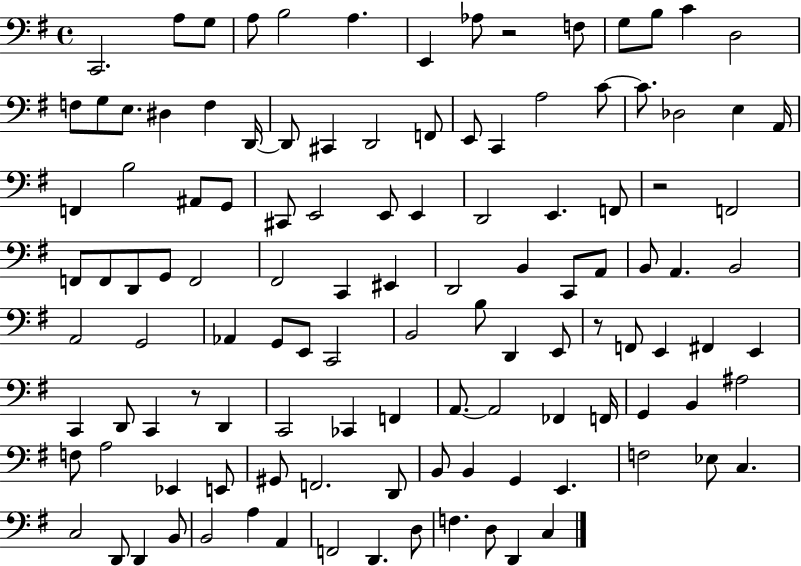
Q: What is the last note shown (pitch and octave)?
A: C3